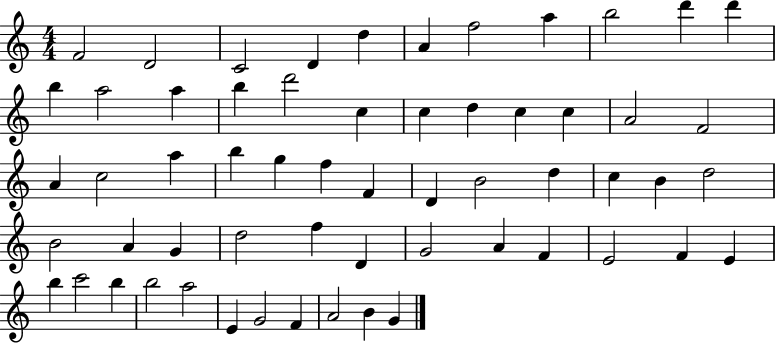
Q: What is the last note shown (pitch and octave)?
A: G4